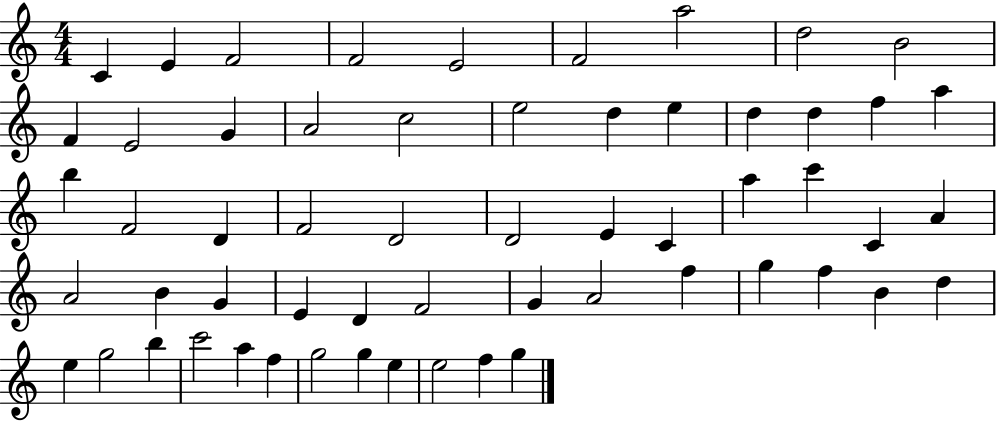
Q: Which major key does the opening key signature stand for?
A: C major